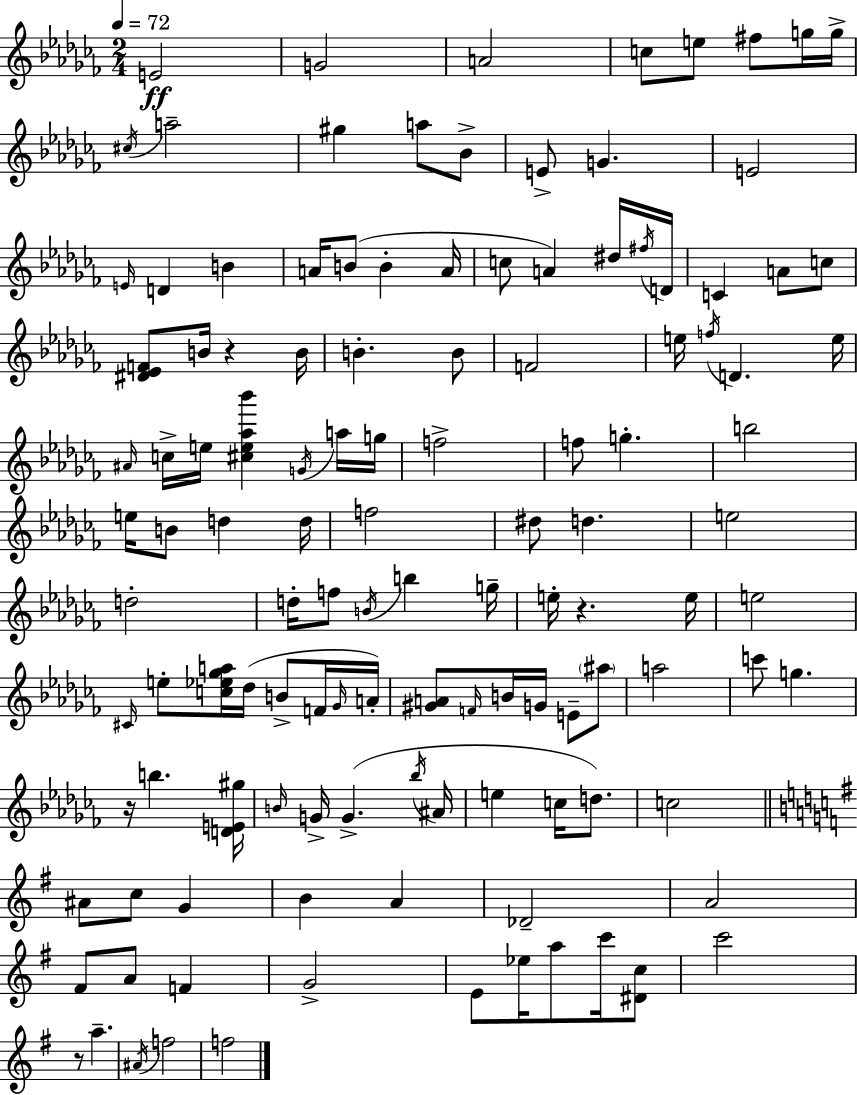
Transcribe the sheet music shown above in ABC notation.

X:1
T:
M:2/4
L:1/8
Q:1/4=72
K:Abm
!ff!=E4 | =G4 | =A4 | =c =e ^f =g/2 !accent!=g/2 |
{/^c/2} !tenuto!=a4 | ^g2 =a !accent!B | !accent!=E =G3 | =E4 |
{=E/2} =D2 =B2 | =A/2 (=B .=B2 =A/2 | =c =A2) ^d/2 {/^f/2} =D/2 | =C2 =A =c |
[^DE=F] =B/2 z2 =B/2 | .=B3 =B | =F4 | =e/2 {/=f/2} =D3 =e/2 |
{^A/2} !accent!=c/2 =e/2 [^c=e_ab']2 {/=G/2} =a/2 =g/2 | !accent!=f4 | =f .=g3 | =b4 |
=e/2 =B =d2 =d/2 | =f4 | ^d =d3 | =e4 |
.=d4 | .=d/2 =f {/=B/2} =b2 !tenuto!=g/2 | .=e/2 z3 =e/2 | =e4 |
{^C/2} .=e [=c_eg=a]/2 (d/2 !accent!=B =F/2 {G/2} .=A/2) | [^G=A] {=F/2} =B/2 =G/2 !tenuto!=E ^a | =a4 | =c' =g3 |
z/2 =b3 [=D=E^g]/2 | {=B/2} !accent!=G/2 (!accent!=G3 {/_b/2} ^A/2 | =e2 =c/2 =d3/2) | =c4 ||
K:G
^A c G2 | B2 A2 | !tenuto!_D4 | A4 |
F A =F2 | !accent!G4 | E _e/2 a c'/2 [^Dc] | c'4 |
z !tenuto!a3 | {/^A/2} =f4 | =f4 |]